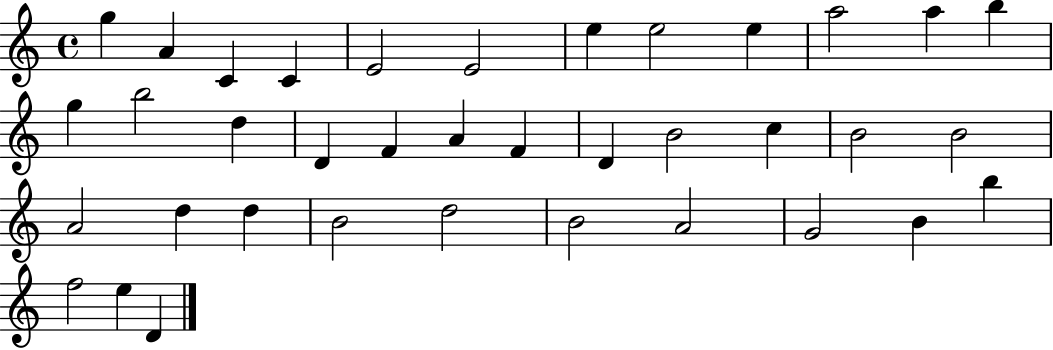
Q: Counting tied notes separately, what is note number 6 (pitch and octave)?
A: E4